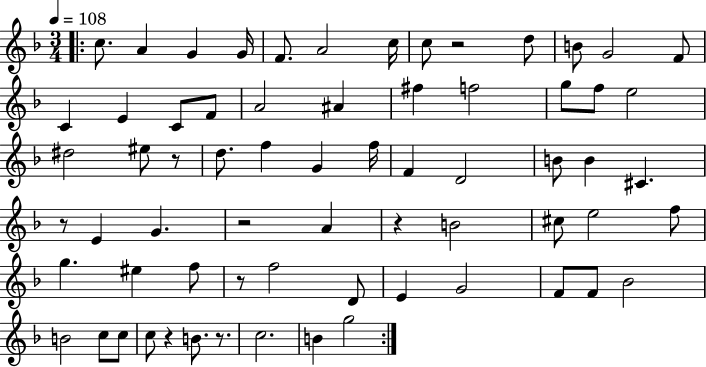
C5/e. A4/q G4/q G4/s F4/e. A4/h C5/s C5/e R/h D5/e B4/e G4/h F4/e C4/q E4/q C4/e F4/e A4/h A#4/q F#5/q F5/h G5/e F5/e E5/h D#5/h E#5/e R/e D5/e. F5/q G4/q F5/s F4/q D4/h B4/e B4/q C#4/q. R/e E4/q G4/q. R/h A4/q R/q B4/h C#5/e E5/h F5/e G5/q. E#5/q F5/e R/e F5/h D4/e E4/q G4/h F4/e F4/e Bb4/h B4/h C5/e C5/e C5/e R/q B4/e. R/e. C5/h. B4/q G5/h